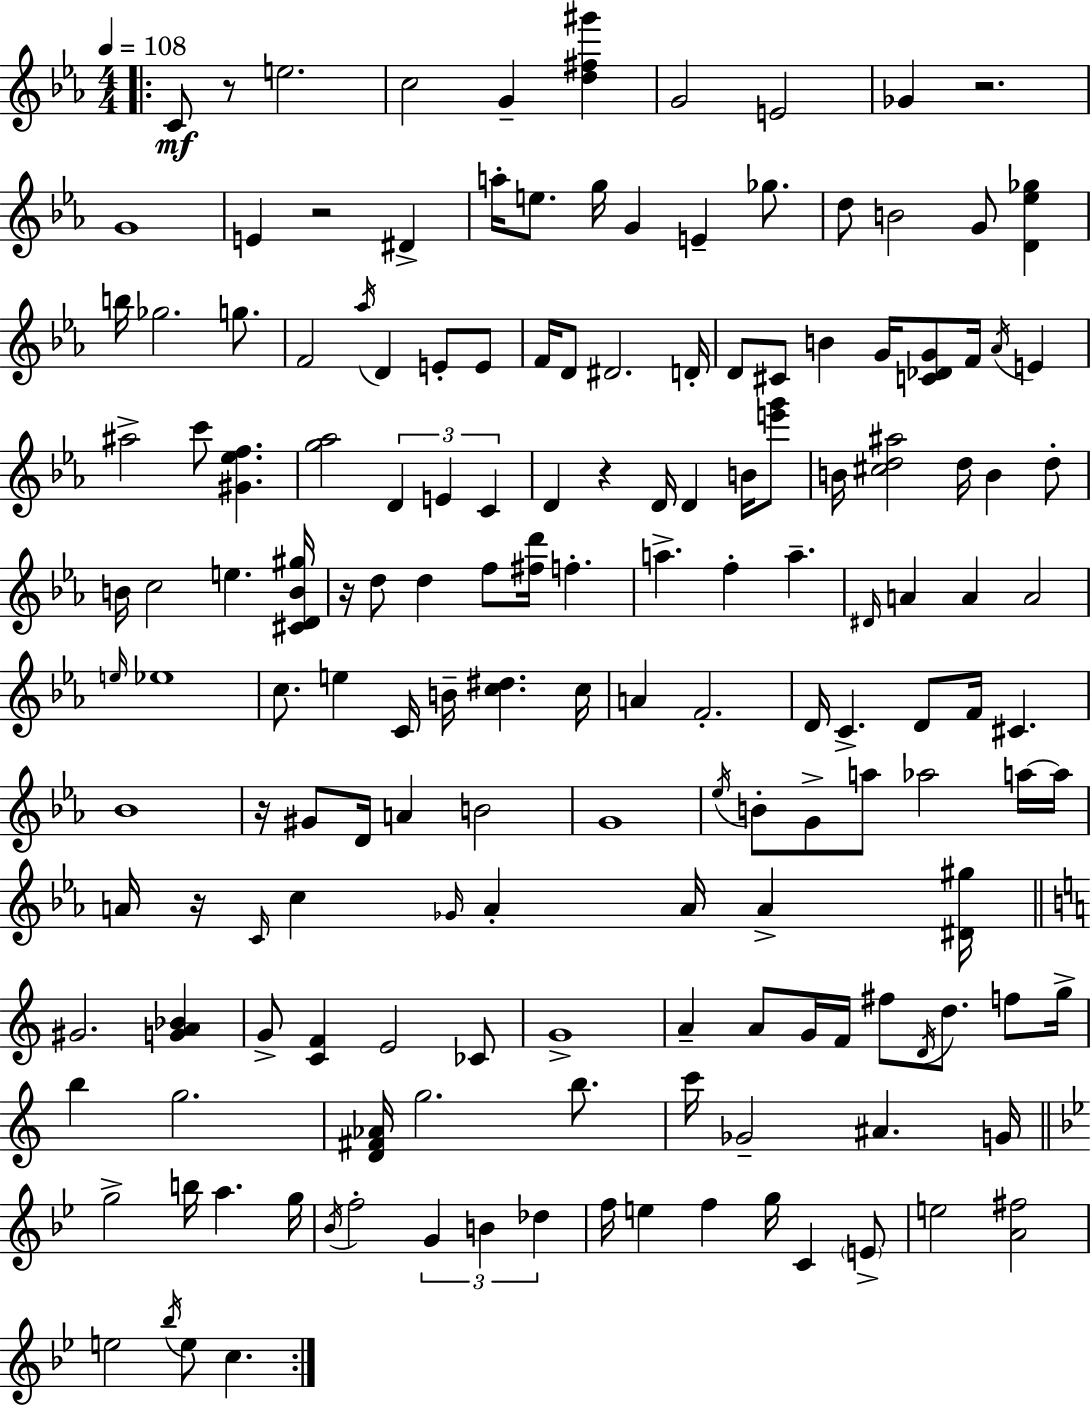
C4/e R/e E5/h. C5/h G4/q [D5,F#5,G#6]/q G4/h E4/h Gb4/q R/h. G4/w E4/q R/h D#4/q A5/s E5/e. G5/s G4/q E4/q Gb5/e. D5/e B4/h G4/e [D4,Eb5,Gb5]/q B5/s Gb5/h. G5/e. F4/h {Ab5/s} D4/q E4/e E4/e F4/s D4/e D#4/h. D4/s D4/e C#4/e B4/q G4/s [C4,Db4,G4]/e F4/s {Ab4/s} E4/q A#5/h C6/e [G#4,Eb5,F5]/q. [G5,Ab5]/h 3(D4/q E4/q C4/q) D4/q R/q D4/s D4/q B4/s [E6,G6]/e B4/s [C#5,D5,A#5]/h D5/s B4/q D5/e B4/s C5/h E5/q. [C#4,D4,B4,G#5]/s R/s D5/e D5/q F5/e [F#5,D6]/s F5/q. A5/q. F5/q A5/q. {D#4/s} A4/q A4/q A4/h {E5/s} Eb5/w C5/e. E5/q C4/s B4/s [C5,D#5]/q. C5/s A4/q F4/h. D4/s C4/q. D4/e F4/s C#4/q. Bb4/w R/s G#4/e D4/s A4/q B4/h G4/w {Eb5/s} B4/e G4/e A5/e Ab5/h A5/s A5/s A4/s R/s {C4/s} C5/q {Gb4/s} A4/q A4/s A4/q [D#4,G#5]/s G#4/h. [G4,A4,Bb4]/q G4/e [C4,F4]/q E4/h Cb4/e G4/w A4/q A4/e G4/s F4/s F#5/e {D4/s} D5/e. F5/e G5/s B5/q G5/h. [D4,F#4,Ab4]/s G5/h. B5/e. C6/s Gb4/h A#4/q. G4/s G5/h B5/s A5/q. G5/s {Bb4/s} F5/h 3(G4/q B4/q Db5/q) F5/s E5/q F5/q G5/s C4/q E4/e E5/h [A4,F#5]/h E5/h {Bb5/s} E5/e C5/q.